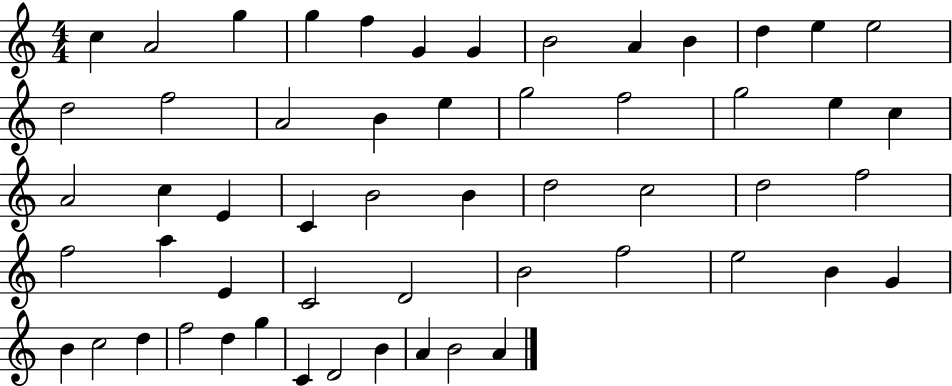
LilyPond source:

{
  \clef treble
  \numericTimeSignature
  \time 4/4
  \key c \major
  c''4 a'2 g''4 | g''4 f''4 g'4 g'4 | b'2 a'4 b'4 | d''4 e''4 e''2 | \break d''2 f''2 | a'2 b'4 e''4 | g''2 f''2 | g''2 e''4 c''4 | \break a'2 c''4 e'4 | c'4 b'2 b'4 | d''2 c''2 | d''2 f''2 | \break f''2 a''4 e'4 | c'2 d'2 | b'2 f''2 | e''2 b'4 g'4 | \break b'4 c''2 d''4 | f''2 d''4 g''4 | c'4 d'2 b'4 | a'4 b'2 a'4 | \break \bar "|."
}